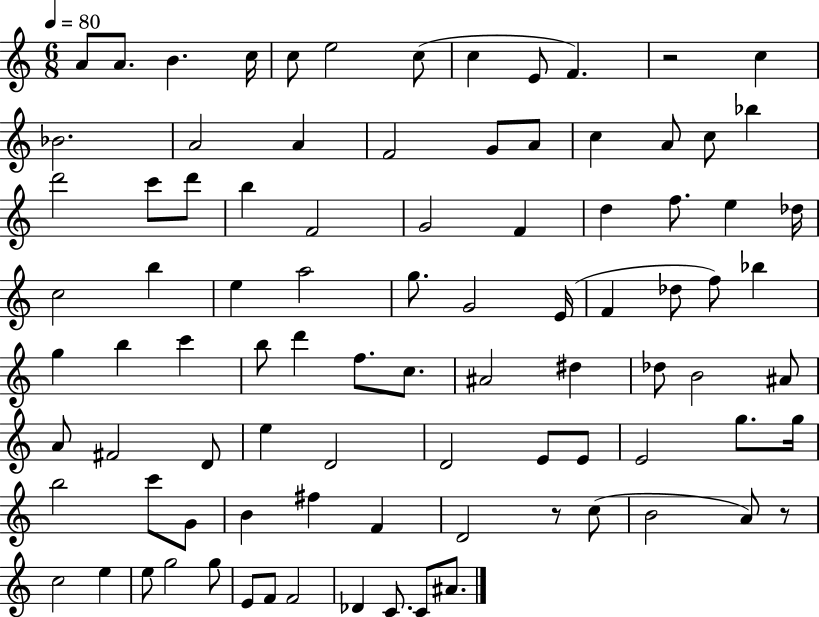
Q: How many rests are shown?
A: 3